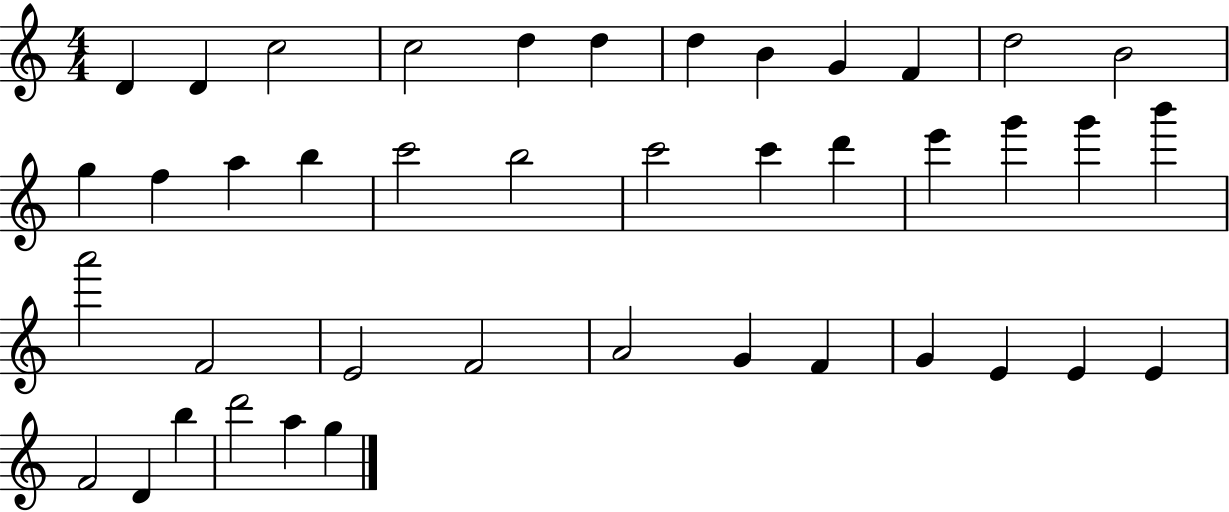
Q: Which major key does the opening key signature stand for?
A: C major